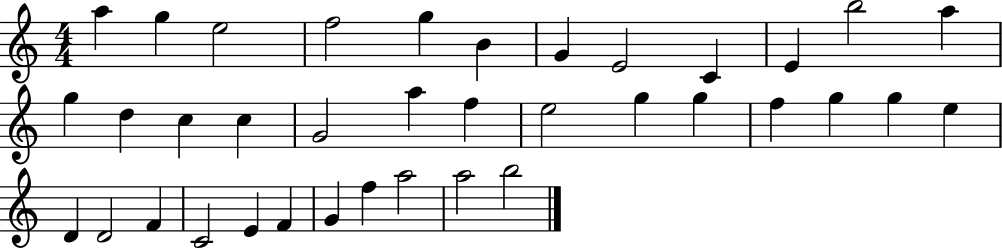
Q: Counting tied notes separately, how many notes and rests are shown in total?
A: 37